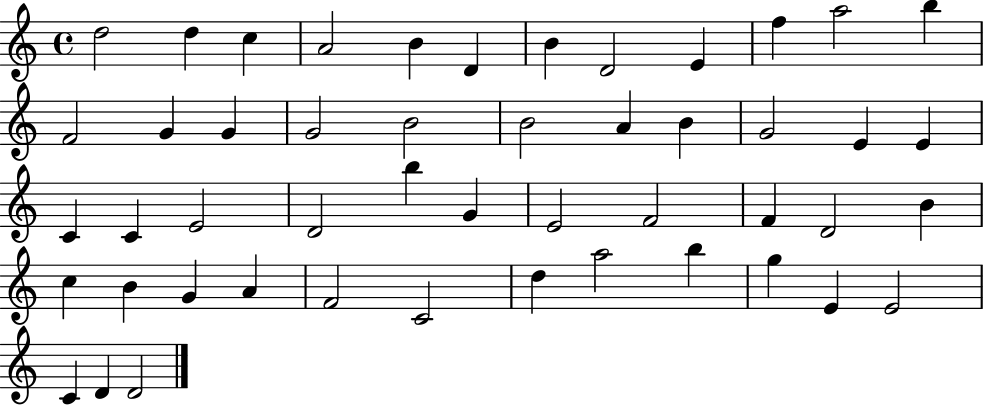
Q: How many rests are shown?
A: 0